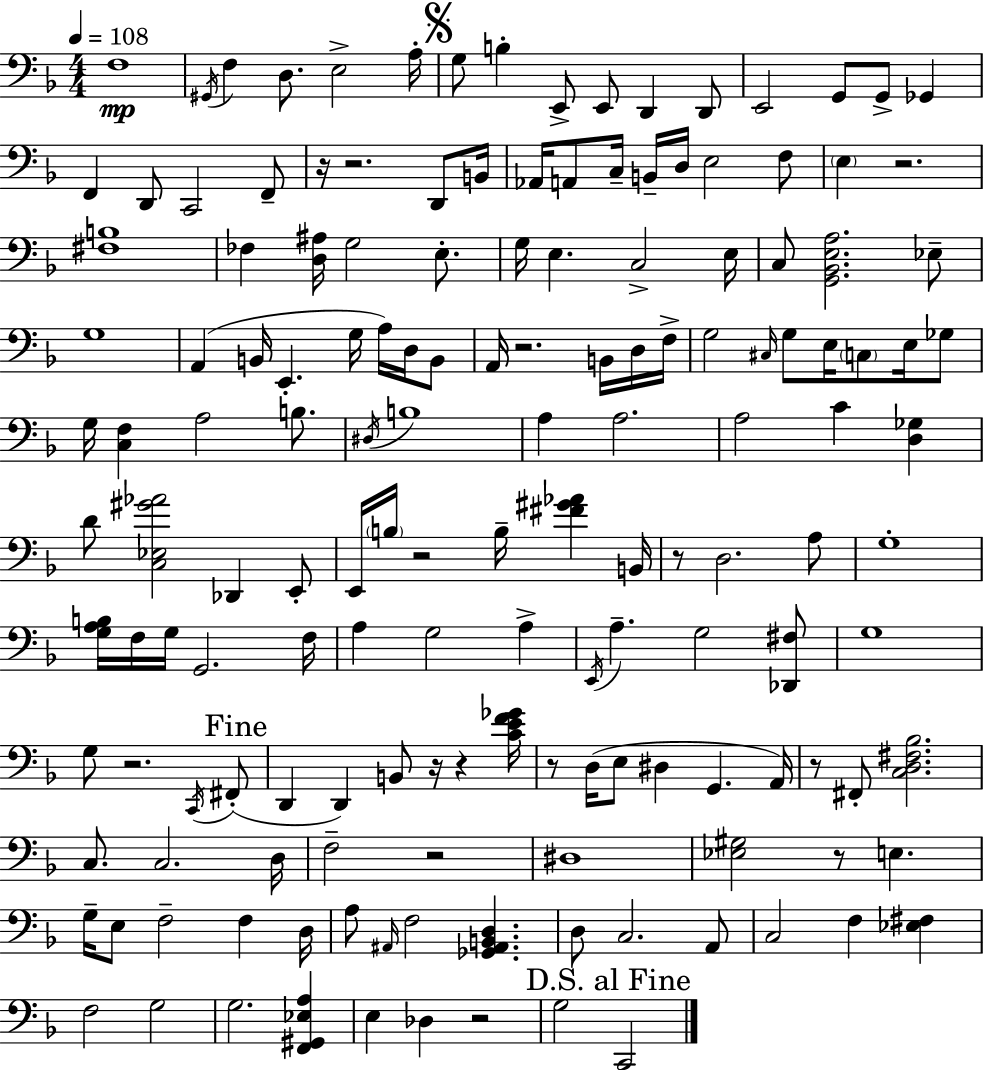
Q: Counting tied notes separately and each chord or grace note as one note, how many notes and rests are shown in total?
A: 155